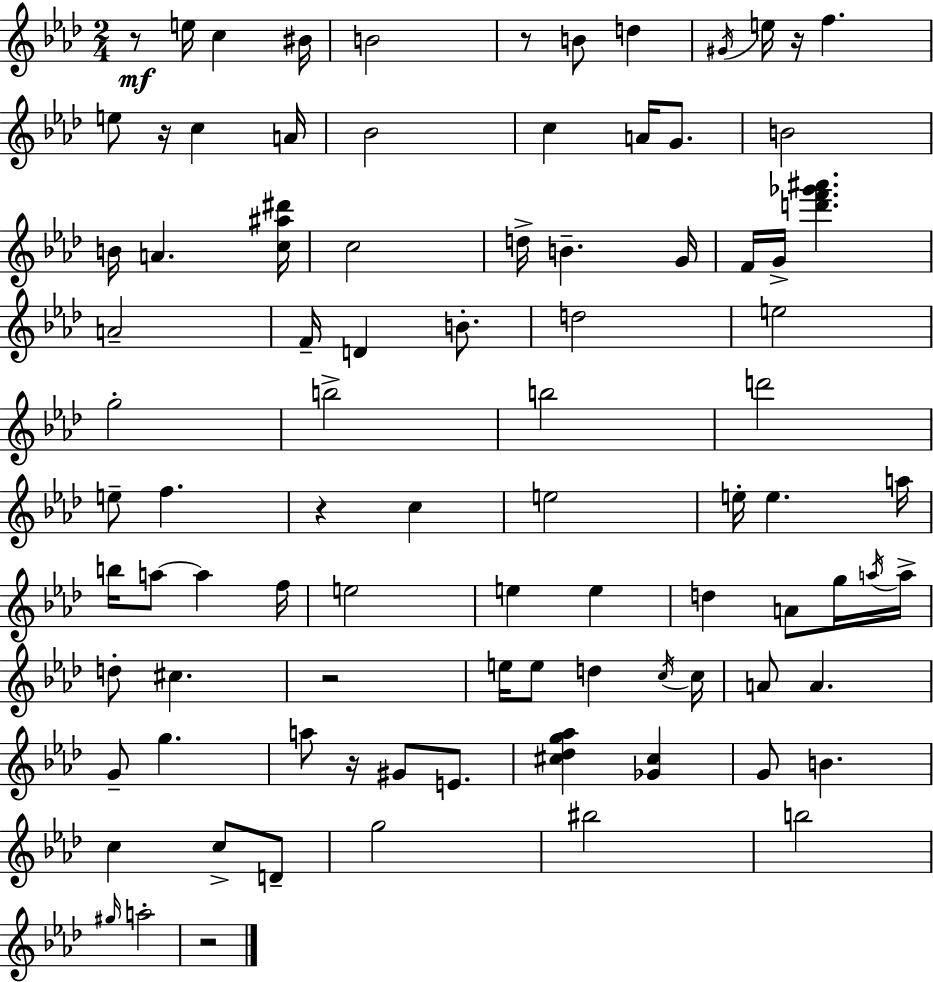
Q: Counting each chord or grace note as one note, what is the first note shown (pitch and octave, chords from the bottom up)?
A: E5